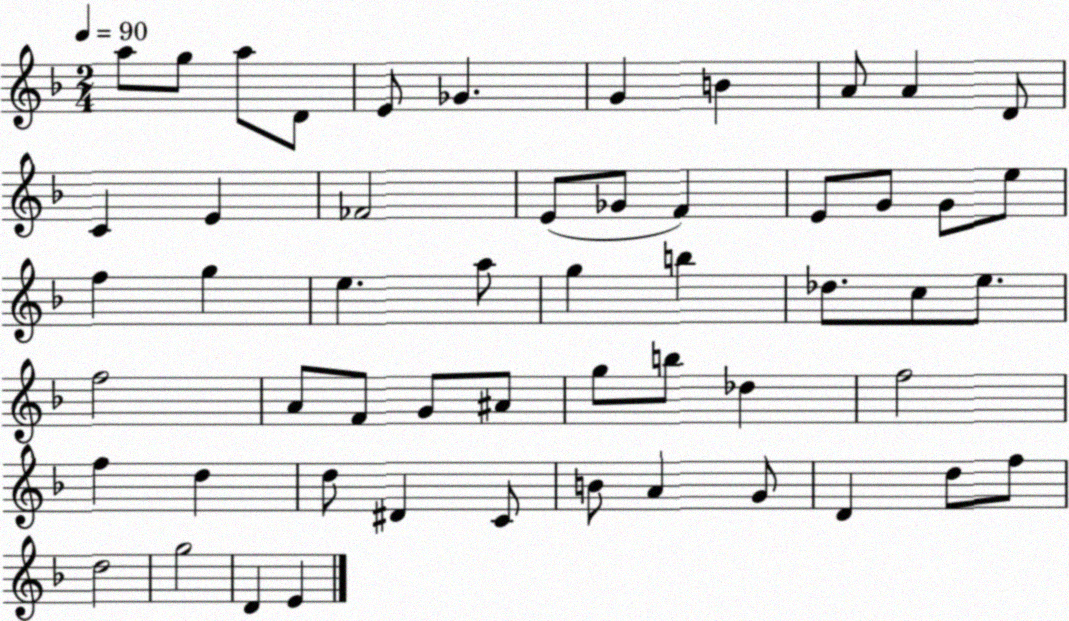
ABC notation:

X:1
T:
M:2/4
L:1/8
Q:1/4=90
K:F
a g a D | E _G3 | G2 =B2 | A A2 D |
C2 E2 | _F4 | (E _G F2) | E G G e |
f2 g2 | e3 a | g2 =b2 | _d3/2 c e3/2 |
f4 | A F G ^A | g =b _d2 | f4 |
f2 d2 | d ^D2 C | =B A2 G | D2 d f |
d4 | g4 | D2 E2 |]